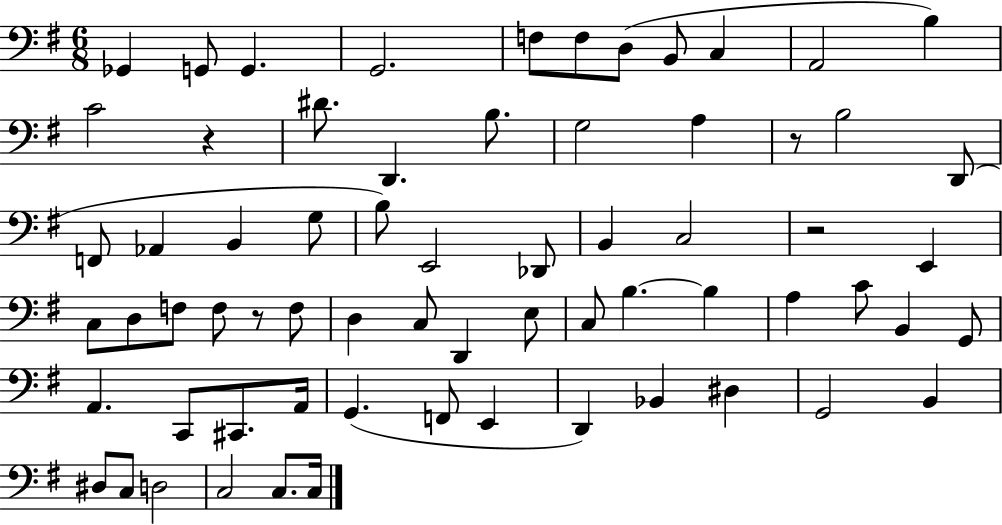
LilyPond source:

{
  \clef bass
  \numericTimeSignature
  \time 6/8
  \key g \major
  ges,4 g,8 g,4. | g,2. | f8 f8 d8( b,8 c4 | a,2 b4) | \break c'2 r4 | dis'8. d,4. b8. | g2 a4 | r8 b2 d,8( | \break f,8 aes,4 b,4 g8 | b8) e,2 des,8 | b,4 c2 | r2 e,4 | \break c8 d8 f8 f8 r8 f8 | d4 c8 d,4 e8 | c8 b4.~ b4 | a4 c'8 b,4 g,8 | \break a,4. c,8 cis,8. a,16 | g,4.( f,8 e,4 | d,4) bes,4 dis4 | g,2 b,4 | \break dis8 c8 d2 | c2 c8. c16 | \bar "|."
}